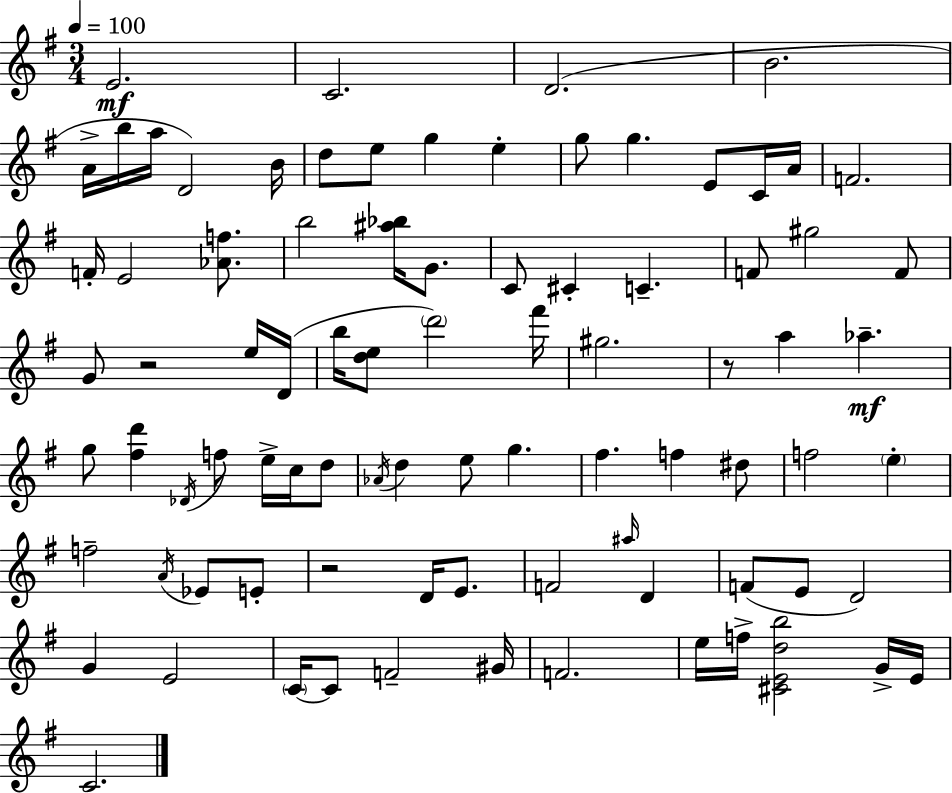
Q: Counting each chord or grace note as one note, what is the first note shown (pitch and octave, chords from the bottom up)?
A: E4